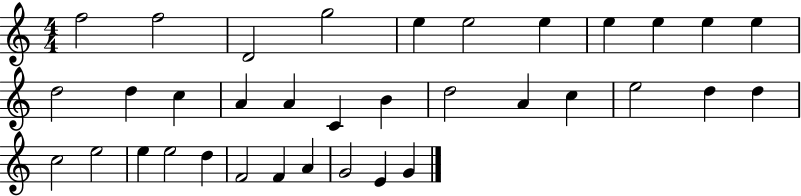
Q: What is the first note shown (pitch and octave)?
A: F5